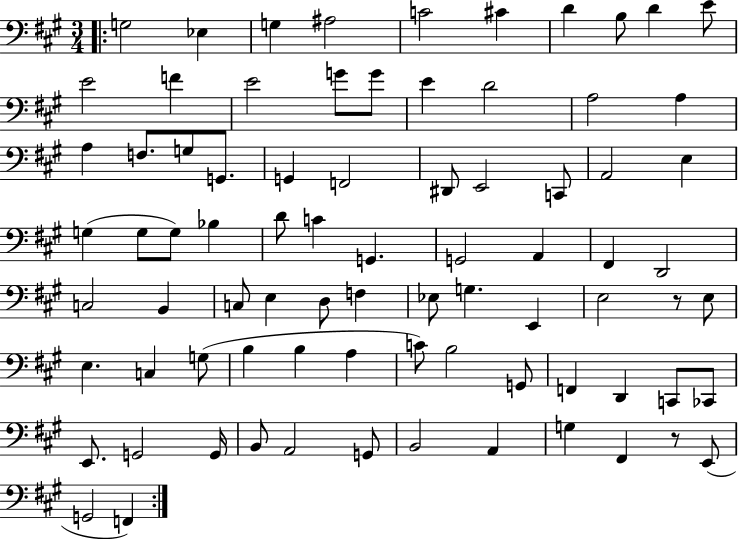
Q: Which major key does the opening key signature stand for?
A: A major